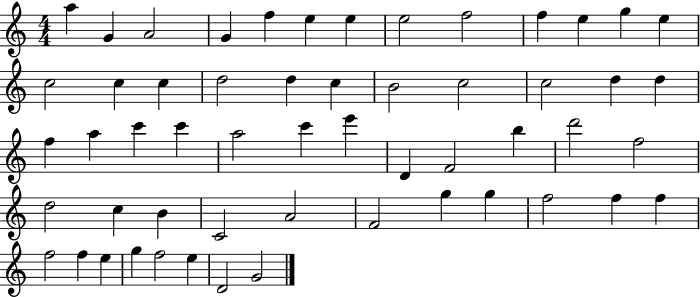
A5/q G4/q A4/h G4/q F5/q E5/q E5/q E5/h F5/h F5/q E5/q G5/q E5/q C5/h C5/q C5/q D5/h D5/q C5/q B4/h C5/h C5/h D5/q D5/q F5/q A5/q C6/q C6/q A5/h C6/q E6/q D4/q F4/h B5/q D6/h F5/h D5/h C5/q B4/q C4/h A4/h F4/h G5/q G5/q F5/h F5/q F5/q F5/h F5/q E5/q G5/q F5/h E5/q D4/h G4/h